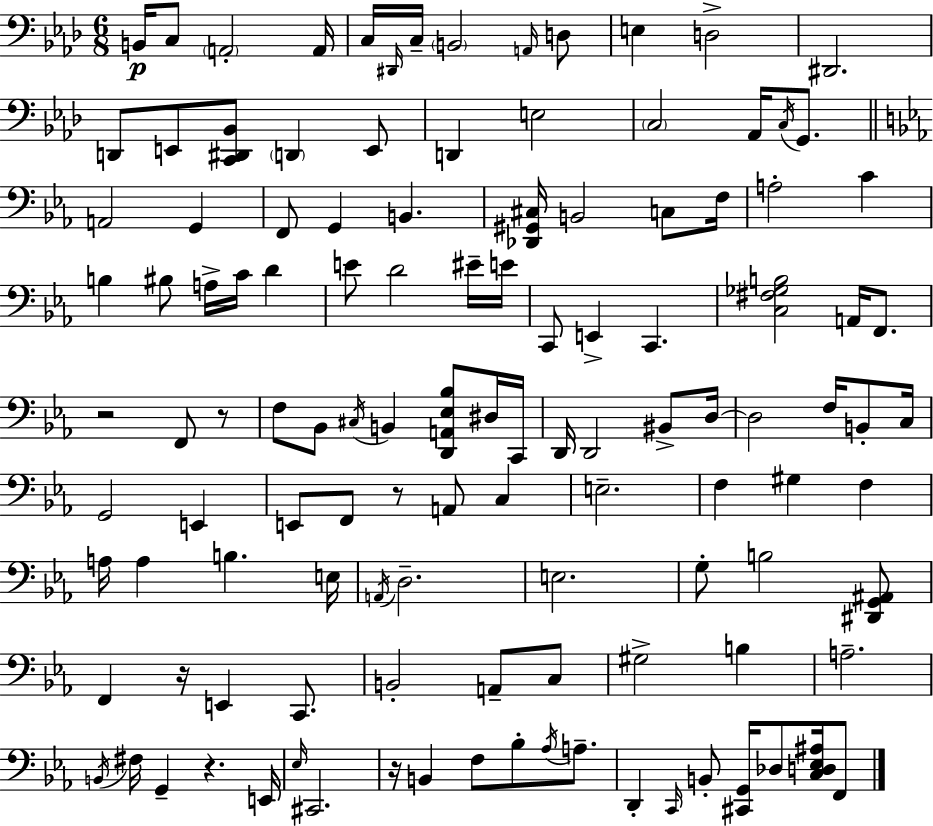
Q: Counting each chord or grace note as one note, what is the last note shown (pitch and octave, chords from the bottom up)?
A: F2